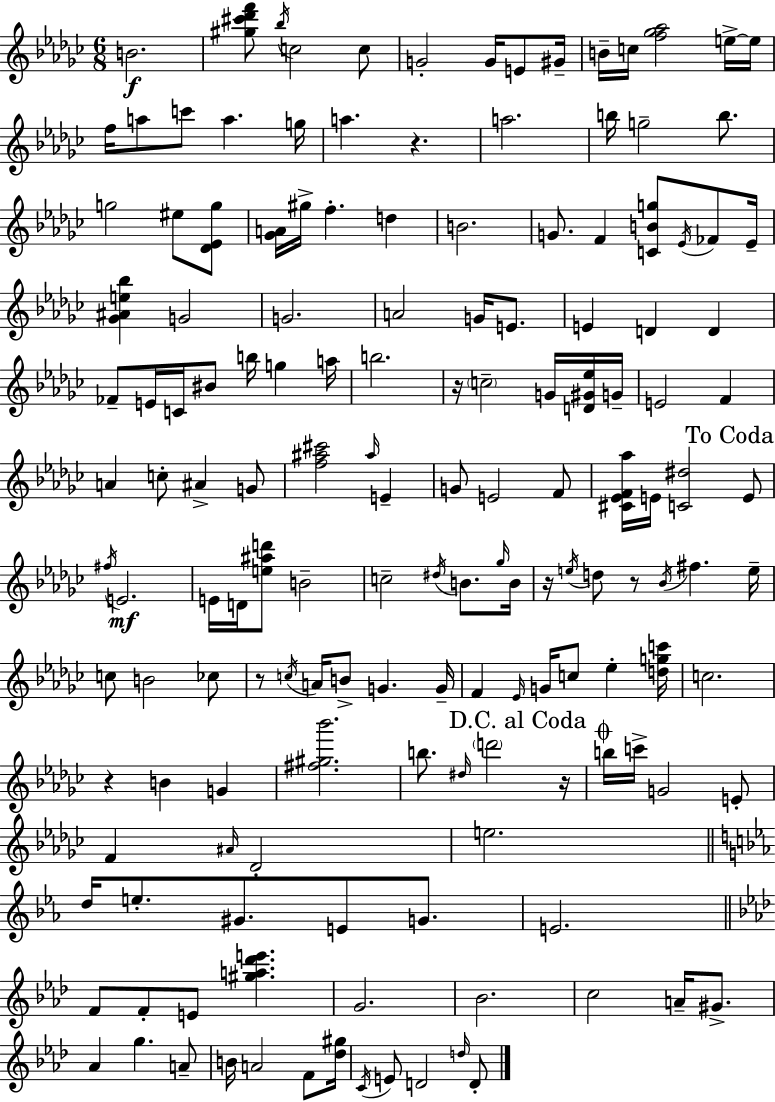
{
  \clef treble
  \numericTimeSignature
  \time 6/8
  \key ees \minor
  b'2.\f | <gis'' cis''' des''' f'''>8 \acciaccatura { bes''16 } c''2 c''8 | g'2-. g'16 e'8 gis'16-- | b'16-- c''16 <f'' ges'' aes''>2 e''16->~ e''16 | \break f''16 a''8 c'''8 a''4. g''16 | a''4. r4. | a''2. | b''16 g''2-- b''8. | \break g''2 eis''8 <des' ees' g''>8 | <ges' a'>16 gis''16-> f''4.-. d''4 | b'2. | g'8. f'4 <c' b' g''>8 \acciaccatura { ees'16 } fes'8 ees'16-- | \break <ges' ais' e'' bes''>4 g'2 | g'2. | a'2 g'16 e'8. | e'4 d'4 d'4 | \break fes'8-- e'16 c'16 bis'8 b''16 g''4 a''16 | b''2. | r16 \parenthesize c''2-- g'16 <d' gis' ees''>16 g'16-- | e'2 f'4 | \break a'4 c''8-. ais'4-> g'8 | <f'' ais'' cis'''>2 \grace { ais''16 } e'4-- | g'8 e'2 f'8 | <cis' ees' f' aes''>16 e'16 <c' dis''>2 e'8 | \break \once \override Score.RehearsalMark.break-visibility = #begin-of-line-invisible \once \override Score.RehearsalMark.self-alignment-X = #RIGHT \mark "To Coda" \acciaccatura { fis''16 }\mf e'2. | e'16 d'16 <e'' ais'' d'''>8 b'2-- | c''2-- \acciaccatura { dis''16 } b'8. \grace { ges''16 } b'16 | r16 \acciaccatura { e''16 } d''8 r8 \acciaccatura { bes'16 } fis''4. e''16-- | \break c''8 b'2 ces''8 | r8 \acciaccatura { c''16 } a'16 b'8-> g'4. g'16-- | f'4 \grace { ees'16 } g'16 c''8 ees''4-. <d'' g'' c'''>16 | c''2. | \break r4 b'4 g'4 | <fis'' gis'' bes'''>2. | b''8. \grace { dis''16 } \parenthesize d'''2 r16 | \once \override Score.RehearsalMark.break-visibility = #begin-of-line-invisible \once \override Score.RehearsalMark.self-alignment-X = #RIGHT \mark "D.C. al Coda" <>^\markup { \musicglyph "scripts.coda" } b''16 c'''16-> g'2 e'8-. | \break f'4 \grace { ais'16 } des'2-. | e''2. | \bar "||" \break \key ees \major d''16 e''8.-. gis'8. e'8 g'8. | e'2. | \bar "||" \break \key f \minor f'8 f'8-. e'8 <gis'' a'' des''' e'''>4. | g'2. | bes'2. | c''2 a'16-- gis'8.-> | \break aes'4 g''4. a'8-- | b'16 a'2 f'8 <des'' gis''>16 | \acciaccatura { c'16 } e'8 d'2 \grace { d''16 } d'8-. | \bar "|."
}